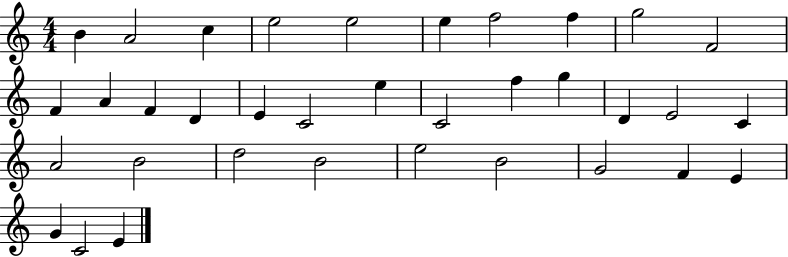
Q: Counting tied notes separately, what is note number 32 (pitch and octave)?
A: E4